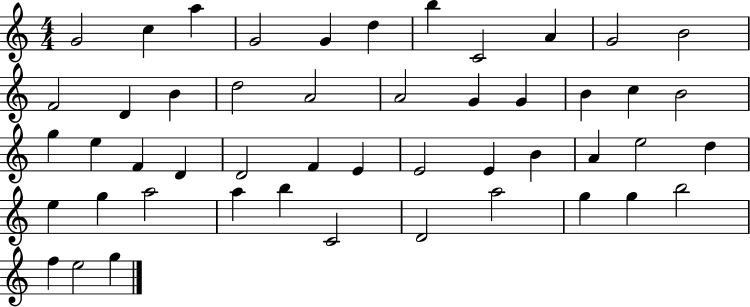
G4/h C5/q A5/q G4/h G4/q D5/q B5/q C4/h A4/q G4/h B4/h F4/h D4/q B4/q D5/h A4/h A4/h G4/q G4/q B4/q C5/q B4/h G5/q E5/q F4/q D4/q D4/h F4/q E4/q E4/h E4/q B4/q A4/q E5/h D5/q E5/q G5/q A5/h A5/q B5/q C4/h D4/h A5/h G5/q G5/q B5/h F5/q E5/h G5/q